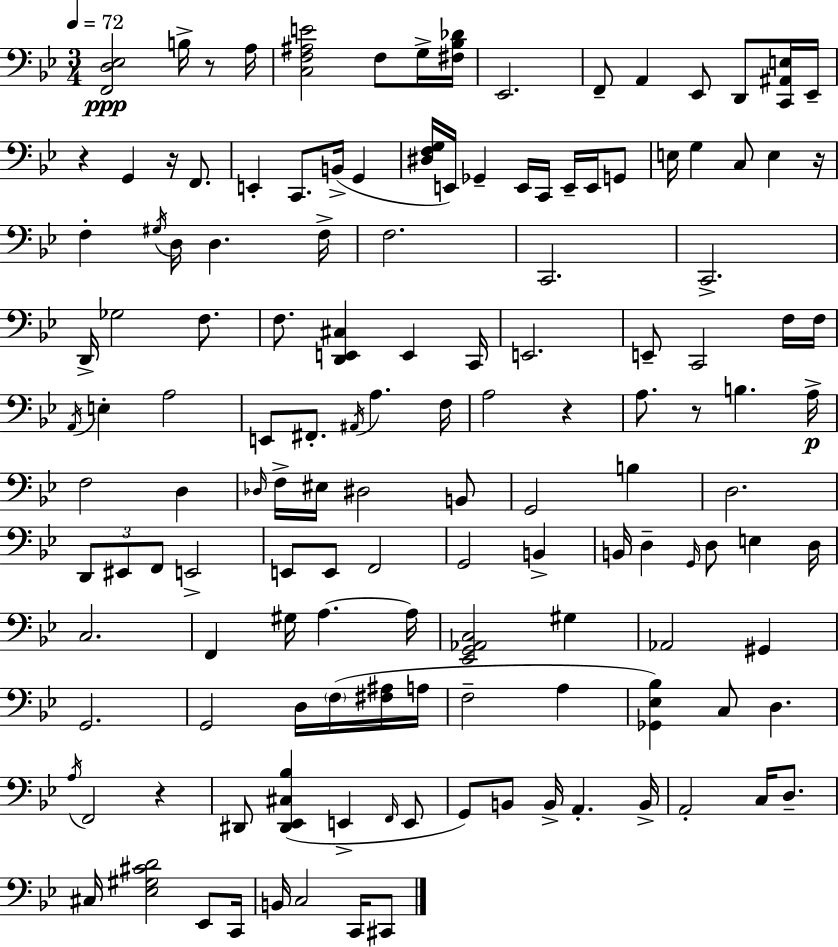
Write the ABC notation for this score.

X:1
T:
M:3/4
L:1/8
Q:1/4=72
K:Gm clef=bass
!ppp![F,,D,E,]4 !accent!=B,/2 z A,/2 | [C,F,^A,=E]4 F, !accent!G,/2 [^F,B,_D]/2 | E,,6 | !tenuto!F,, A,,2 E,, D,, [C,,^A,,=E,]/2 !tenuto!_E,,/2 |
z2 G,,2 z/2 F,,3/2 | .=E,,2 C,,3/2 (!accent!=B,,/2 G,,2 | [^D,F,G,]/2 =E,,/2) !tenuto!_G,,2 =E,,/2 C,,/2 !tenuto!=E,,/2 =E,,/2 =G,, | =E,/2 G,2 C, =E,2 z/2 |
.F,2 {/^G,/2} D,/2 D,3 !accent!F,/2 | F,6 | C,,6 | !accent!C,,6 |
!accent!D,,/2 _G,4 F,3/2 | F,3/2 [D,,=E,,^C,]2 =E,,2 =C,,/2 | =E,,6 | !tenuto!=E,, C,,4 F,/2 F,/2 |
{/A,,/2} .=E,2 A,4 | =E,, .^F,,3/2 {/^A,,/2} =A,3 =F,/2 | A,4 z2 | A,3/2 z =B,3 !p!!accent!A,/2 |
F,4 D,2 | {_D,/2} !accent!F,/2 ^E,/2 ^D,4 =B,, | G,,4 =B,2 | D,6 |
(3D,, ^E,, F,, !accent!=E,,4 | =E,, =E,, F,,4 | G,,4 !accent!=B,,2 | =B,,/2 !tenuto!D,2 {G,,/2} D, =E,2 D,/2 |
C,6 | F,,2 ^G,/2 A,3- A,/2 | [E,,G,,_A,,C,]4 ^G,2 | _A,,4 ^G,,2 |
G,,6 | G,,4 D,/2 (F,/2 [^F,^A,]/2 =A,/2 | !tenuto!F,4 A,2 | [_G,,E,B,]2) C, D,3 |
{/A,/2} F,,4 z2 | ^D,, ([^D,,E,,^C,B,]2 !accent!=E,,2 {F,,/2} =E,, | G,,) =B,, !accent!=B,,/2 .A,,3 !accent!=B,,/2 | .A,,4 C,/2 !tenuto!D,3/2 |
^C,/2 [E,^G,^CD]4 E,, =C,,/2 | =B,,/2 C,4 C,,/2 ^C,, |]